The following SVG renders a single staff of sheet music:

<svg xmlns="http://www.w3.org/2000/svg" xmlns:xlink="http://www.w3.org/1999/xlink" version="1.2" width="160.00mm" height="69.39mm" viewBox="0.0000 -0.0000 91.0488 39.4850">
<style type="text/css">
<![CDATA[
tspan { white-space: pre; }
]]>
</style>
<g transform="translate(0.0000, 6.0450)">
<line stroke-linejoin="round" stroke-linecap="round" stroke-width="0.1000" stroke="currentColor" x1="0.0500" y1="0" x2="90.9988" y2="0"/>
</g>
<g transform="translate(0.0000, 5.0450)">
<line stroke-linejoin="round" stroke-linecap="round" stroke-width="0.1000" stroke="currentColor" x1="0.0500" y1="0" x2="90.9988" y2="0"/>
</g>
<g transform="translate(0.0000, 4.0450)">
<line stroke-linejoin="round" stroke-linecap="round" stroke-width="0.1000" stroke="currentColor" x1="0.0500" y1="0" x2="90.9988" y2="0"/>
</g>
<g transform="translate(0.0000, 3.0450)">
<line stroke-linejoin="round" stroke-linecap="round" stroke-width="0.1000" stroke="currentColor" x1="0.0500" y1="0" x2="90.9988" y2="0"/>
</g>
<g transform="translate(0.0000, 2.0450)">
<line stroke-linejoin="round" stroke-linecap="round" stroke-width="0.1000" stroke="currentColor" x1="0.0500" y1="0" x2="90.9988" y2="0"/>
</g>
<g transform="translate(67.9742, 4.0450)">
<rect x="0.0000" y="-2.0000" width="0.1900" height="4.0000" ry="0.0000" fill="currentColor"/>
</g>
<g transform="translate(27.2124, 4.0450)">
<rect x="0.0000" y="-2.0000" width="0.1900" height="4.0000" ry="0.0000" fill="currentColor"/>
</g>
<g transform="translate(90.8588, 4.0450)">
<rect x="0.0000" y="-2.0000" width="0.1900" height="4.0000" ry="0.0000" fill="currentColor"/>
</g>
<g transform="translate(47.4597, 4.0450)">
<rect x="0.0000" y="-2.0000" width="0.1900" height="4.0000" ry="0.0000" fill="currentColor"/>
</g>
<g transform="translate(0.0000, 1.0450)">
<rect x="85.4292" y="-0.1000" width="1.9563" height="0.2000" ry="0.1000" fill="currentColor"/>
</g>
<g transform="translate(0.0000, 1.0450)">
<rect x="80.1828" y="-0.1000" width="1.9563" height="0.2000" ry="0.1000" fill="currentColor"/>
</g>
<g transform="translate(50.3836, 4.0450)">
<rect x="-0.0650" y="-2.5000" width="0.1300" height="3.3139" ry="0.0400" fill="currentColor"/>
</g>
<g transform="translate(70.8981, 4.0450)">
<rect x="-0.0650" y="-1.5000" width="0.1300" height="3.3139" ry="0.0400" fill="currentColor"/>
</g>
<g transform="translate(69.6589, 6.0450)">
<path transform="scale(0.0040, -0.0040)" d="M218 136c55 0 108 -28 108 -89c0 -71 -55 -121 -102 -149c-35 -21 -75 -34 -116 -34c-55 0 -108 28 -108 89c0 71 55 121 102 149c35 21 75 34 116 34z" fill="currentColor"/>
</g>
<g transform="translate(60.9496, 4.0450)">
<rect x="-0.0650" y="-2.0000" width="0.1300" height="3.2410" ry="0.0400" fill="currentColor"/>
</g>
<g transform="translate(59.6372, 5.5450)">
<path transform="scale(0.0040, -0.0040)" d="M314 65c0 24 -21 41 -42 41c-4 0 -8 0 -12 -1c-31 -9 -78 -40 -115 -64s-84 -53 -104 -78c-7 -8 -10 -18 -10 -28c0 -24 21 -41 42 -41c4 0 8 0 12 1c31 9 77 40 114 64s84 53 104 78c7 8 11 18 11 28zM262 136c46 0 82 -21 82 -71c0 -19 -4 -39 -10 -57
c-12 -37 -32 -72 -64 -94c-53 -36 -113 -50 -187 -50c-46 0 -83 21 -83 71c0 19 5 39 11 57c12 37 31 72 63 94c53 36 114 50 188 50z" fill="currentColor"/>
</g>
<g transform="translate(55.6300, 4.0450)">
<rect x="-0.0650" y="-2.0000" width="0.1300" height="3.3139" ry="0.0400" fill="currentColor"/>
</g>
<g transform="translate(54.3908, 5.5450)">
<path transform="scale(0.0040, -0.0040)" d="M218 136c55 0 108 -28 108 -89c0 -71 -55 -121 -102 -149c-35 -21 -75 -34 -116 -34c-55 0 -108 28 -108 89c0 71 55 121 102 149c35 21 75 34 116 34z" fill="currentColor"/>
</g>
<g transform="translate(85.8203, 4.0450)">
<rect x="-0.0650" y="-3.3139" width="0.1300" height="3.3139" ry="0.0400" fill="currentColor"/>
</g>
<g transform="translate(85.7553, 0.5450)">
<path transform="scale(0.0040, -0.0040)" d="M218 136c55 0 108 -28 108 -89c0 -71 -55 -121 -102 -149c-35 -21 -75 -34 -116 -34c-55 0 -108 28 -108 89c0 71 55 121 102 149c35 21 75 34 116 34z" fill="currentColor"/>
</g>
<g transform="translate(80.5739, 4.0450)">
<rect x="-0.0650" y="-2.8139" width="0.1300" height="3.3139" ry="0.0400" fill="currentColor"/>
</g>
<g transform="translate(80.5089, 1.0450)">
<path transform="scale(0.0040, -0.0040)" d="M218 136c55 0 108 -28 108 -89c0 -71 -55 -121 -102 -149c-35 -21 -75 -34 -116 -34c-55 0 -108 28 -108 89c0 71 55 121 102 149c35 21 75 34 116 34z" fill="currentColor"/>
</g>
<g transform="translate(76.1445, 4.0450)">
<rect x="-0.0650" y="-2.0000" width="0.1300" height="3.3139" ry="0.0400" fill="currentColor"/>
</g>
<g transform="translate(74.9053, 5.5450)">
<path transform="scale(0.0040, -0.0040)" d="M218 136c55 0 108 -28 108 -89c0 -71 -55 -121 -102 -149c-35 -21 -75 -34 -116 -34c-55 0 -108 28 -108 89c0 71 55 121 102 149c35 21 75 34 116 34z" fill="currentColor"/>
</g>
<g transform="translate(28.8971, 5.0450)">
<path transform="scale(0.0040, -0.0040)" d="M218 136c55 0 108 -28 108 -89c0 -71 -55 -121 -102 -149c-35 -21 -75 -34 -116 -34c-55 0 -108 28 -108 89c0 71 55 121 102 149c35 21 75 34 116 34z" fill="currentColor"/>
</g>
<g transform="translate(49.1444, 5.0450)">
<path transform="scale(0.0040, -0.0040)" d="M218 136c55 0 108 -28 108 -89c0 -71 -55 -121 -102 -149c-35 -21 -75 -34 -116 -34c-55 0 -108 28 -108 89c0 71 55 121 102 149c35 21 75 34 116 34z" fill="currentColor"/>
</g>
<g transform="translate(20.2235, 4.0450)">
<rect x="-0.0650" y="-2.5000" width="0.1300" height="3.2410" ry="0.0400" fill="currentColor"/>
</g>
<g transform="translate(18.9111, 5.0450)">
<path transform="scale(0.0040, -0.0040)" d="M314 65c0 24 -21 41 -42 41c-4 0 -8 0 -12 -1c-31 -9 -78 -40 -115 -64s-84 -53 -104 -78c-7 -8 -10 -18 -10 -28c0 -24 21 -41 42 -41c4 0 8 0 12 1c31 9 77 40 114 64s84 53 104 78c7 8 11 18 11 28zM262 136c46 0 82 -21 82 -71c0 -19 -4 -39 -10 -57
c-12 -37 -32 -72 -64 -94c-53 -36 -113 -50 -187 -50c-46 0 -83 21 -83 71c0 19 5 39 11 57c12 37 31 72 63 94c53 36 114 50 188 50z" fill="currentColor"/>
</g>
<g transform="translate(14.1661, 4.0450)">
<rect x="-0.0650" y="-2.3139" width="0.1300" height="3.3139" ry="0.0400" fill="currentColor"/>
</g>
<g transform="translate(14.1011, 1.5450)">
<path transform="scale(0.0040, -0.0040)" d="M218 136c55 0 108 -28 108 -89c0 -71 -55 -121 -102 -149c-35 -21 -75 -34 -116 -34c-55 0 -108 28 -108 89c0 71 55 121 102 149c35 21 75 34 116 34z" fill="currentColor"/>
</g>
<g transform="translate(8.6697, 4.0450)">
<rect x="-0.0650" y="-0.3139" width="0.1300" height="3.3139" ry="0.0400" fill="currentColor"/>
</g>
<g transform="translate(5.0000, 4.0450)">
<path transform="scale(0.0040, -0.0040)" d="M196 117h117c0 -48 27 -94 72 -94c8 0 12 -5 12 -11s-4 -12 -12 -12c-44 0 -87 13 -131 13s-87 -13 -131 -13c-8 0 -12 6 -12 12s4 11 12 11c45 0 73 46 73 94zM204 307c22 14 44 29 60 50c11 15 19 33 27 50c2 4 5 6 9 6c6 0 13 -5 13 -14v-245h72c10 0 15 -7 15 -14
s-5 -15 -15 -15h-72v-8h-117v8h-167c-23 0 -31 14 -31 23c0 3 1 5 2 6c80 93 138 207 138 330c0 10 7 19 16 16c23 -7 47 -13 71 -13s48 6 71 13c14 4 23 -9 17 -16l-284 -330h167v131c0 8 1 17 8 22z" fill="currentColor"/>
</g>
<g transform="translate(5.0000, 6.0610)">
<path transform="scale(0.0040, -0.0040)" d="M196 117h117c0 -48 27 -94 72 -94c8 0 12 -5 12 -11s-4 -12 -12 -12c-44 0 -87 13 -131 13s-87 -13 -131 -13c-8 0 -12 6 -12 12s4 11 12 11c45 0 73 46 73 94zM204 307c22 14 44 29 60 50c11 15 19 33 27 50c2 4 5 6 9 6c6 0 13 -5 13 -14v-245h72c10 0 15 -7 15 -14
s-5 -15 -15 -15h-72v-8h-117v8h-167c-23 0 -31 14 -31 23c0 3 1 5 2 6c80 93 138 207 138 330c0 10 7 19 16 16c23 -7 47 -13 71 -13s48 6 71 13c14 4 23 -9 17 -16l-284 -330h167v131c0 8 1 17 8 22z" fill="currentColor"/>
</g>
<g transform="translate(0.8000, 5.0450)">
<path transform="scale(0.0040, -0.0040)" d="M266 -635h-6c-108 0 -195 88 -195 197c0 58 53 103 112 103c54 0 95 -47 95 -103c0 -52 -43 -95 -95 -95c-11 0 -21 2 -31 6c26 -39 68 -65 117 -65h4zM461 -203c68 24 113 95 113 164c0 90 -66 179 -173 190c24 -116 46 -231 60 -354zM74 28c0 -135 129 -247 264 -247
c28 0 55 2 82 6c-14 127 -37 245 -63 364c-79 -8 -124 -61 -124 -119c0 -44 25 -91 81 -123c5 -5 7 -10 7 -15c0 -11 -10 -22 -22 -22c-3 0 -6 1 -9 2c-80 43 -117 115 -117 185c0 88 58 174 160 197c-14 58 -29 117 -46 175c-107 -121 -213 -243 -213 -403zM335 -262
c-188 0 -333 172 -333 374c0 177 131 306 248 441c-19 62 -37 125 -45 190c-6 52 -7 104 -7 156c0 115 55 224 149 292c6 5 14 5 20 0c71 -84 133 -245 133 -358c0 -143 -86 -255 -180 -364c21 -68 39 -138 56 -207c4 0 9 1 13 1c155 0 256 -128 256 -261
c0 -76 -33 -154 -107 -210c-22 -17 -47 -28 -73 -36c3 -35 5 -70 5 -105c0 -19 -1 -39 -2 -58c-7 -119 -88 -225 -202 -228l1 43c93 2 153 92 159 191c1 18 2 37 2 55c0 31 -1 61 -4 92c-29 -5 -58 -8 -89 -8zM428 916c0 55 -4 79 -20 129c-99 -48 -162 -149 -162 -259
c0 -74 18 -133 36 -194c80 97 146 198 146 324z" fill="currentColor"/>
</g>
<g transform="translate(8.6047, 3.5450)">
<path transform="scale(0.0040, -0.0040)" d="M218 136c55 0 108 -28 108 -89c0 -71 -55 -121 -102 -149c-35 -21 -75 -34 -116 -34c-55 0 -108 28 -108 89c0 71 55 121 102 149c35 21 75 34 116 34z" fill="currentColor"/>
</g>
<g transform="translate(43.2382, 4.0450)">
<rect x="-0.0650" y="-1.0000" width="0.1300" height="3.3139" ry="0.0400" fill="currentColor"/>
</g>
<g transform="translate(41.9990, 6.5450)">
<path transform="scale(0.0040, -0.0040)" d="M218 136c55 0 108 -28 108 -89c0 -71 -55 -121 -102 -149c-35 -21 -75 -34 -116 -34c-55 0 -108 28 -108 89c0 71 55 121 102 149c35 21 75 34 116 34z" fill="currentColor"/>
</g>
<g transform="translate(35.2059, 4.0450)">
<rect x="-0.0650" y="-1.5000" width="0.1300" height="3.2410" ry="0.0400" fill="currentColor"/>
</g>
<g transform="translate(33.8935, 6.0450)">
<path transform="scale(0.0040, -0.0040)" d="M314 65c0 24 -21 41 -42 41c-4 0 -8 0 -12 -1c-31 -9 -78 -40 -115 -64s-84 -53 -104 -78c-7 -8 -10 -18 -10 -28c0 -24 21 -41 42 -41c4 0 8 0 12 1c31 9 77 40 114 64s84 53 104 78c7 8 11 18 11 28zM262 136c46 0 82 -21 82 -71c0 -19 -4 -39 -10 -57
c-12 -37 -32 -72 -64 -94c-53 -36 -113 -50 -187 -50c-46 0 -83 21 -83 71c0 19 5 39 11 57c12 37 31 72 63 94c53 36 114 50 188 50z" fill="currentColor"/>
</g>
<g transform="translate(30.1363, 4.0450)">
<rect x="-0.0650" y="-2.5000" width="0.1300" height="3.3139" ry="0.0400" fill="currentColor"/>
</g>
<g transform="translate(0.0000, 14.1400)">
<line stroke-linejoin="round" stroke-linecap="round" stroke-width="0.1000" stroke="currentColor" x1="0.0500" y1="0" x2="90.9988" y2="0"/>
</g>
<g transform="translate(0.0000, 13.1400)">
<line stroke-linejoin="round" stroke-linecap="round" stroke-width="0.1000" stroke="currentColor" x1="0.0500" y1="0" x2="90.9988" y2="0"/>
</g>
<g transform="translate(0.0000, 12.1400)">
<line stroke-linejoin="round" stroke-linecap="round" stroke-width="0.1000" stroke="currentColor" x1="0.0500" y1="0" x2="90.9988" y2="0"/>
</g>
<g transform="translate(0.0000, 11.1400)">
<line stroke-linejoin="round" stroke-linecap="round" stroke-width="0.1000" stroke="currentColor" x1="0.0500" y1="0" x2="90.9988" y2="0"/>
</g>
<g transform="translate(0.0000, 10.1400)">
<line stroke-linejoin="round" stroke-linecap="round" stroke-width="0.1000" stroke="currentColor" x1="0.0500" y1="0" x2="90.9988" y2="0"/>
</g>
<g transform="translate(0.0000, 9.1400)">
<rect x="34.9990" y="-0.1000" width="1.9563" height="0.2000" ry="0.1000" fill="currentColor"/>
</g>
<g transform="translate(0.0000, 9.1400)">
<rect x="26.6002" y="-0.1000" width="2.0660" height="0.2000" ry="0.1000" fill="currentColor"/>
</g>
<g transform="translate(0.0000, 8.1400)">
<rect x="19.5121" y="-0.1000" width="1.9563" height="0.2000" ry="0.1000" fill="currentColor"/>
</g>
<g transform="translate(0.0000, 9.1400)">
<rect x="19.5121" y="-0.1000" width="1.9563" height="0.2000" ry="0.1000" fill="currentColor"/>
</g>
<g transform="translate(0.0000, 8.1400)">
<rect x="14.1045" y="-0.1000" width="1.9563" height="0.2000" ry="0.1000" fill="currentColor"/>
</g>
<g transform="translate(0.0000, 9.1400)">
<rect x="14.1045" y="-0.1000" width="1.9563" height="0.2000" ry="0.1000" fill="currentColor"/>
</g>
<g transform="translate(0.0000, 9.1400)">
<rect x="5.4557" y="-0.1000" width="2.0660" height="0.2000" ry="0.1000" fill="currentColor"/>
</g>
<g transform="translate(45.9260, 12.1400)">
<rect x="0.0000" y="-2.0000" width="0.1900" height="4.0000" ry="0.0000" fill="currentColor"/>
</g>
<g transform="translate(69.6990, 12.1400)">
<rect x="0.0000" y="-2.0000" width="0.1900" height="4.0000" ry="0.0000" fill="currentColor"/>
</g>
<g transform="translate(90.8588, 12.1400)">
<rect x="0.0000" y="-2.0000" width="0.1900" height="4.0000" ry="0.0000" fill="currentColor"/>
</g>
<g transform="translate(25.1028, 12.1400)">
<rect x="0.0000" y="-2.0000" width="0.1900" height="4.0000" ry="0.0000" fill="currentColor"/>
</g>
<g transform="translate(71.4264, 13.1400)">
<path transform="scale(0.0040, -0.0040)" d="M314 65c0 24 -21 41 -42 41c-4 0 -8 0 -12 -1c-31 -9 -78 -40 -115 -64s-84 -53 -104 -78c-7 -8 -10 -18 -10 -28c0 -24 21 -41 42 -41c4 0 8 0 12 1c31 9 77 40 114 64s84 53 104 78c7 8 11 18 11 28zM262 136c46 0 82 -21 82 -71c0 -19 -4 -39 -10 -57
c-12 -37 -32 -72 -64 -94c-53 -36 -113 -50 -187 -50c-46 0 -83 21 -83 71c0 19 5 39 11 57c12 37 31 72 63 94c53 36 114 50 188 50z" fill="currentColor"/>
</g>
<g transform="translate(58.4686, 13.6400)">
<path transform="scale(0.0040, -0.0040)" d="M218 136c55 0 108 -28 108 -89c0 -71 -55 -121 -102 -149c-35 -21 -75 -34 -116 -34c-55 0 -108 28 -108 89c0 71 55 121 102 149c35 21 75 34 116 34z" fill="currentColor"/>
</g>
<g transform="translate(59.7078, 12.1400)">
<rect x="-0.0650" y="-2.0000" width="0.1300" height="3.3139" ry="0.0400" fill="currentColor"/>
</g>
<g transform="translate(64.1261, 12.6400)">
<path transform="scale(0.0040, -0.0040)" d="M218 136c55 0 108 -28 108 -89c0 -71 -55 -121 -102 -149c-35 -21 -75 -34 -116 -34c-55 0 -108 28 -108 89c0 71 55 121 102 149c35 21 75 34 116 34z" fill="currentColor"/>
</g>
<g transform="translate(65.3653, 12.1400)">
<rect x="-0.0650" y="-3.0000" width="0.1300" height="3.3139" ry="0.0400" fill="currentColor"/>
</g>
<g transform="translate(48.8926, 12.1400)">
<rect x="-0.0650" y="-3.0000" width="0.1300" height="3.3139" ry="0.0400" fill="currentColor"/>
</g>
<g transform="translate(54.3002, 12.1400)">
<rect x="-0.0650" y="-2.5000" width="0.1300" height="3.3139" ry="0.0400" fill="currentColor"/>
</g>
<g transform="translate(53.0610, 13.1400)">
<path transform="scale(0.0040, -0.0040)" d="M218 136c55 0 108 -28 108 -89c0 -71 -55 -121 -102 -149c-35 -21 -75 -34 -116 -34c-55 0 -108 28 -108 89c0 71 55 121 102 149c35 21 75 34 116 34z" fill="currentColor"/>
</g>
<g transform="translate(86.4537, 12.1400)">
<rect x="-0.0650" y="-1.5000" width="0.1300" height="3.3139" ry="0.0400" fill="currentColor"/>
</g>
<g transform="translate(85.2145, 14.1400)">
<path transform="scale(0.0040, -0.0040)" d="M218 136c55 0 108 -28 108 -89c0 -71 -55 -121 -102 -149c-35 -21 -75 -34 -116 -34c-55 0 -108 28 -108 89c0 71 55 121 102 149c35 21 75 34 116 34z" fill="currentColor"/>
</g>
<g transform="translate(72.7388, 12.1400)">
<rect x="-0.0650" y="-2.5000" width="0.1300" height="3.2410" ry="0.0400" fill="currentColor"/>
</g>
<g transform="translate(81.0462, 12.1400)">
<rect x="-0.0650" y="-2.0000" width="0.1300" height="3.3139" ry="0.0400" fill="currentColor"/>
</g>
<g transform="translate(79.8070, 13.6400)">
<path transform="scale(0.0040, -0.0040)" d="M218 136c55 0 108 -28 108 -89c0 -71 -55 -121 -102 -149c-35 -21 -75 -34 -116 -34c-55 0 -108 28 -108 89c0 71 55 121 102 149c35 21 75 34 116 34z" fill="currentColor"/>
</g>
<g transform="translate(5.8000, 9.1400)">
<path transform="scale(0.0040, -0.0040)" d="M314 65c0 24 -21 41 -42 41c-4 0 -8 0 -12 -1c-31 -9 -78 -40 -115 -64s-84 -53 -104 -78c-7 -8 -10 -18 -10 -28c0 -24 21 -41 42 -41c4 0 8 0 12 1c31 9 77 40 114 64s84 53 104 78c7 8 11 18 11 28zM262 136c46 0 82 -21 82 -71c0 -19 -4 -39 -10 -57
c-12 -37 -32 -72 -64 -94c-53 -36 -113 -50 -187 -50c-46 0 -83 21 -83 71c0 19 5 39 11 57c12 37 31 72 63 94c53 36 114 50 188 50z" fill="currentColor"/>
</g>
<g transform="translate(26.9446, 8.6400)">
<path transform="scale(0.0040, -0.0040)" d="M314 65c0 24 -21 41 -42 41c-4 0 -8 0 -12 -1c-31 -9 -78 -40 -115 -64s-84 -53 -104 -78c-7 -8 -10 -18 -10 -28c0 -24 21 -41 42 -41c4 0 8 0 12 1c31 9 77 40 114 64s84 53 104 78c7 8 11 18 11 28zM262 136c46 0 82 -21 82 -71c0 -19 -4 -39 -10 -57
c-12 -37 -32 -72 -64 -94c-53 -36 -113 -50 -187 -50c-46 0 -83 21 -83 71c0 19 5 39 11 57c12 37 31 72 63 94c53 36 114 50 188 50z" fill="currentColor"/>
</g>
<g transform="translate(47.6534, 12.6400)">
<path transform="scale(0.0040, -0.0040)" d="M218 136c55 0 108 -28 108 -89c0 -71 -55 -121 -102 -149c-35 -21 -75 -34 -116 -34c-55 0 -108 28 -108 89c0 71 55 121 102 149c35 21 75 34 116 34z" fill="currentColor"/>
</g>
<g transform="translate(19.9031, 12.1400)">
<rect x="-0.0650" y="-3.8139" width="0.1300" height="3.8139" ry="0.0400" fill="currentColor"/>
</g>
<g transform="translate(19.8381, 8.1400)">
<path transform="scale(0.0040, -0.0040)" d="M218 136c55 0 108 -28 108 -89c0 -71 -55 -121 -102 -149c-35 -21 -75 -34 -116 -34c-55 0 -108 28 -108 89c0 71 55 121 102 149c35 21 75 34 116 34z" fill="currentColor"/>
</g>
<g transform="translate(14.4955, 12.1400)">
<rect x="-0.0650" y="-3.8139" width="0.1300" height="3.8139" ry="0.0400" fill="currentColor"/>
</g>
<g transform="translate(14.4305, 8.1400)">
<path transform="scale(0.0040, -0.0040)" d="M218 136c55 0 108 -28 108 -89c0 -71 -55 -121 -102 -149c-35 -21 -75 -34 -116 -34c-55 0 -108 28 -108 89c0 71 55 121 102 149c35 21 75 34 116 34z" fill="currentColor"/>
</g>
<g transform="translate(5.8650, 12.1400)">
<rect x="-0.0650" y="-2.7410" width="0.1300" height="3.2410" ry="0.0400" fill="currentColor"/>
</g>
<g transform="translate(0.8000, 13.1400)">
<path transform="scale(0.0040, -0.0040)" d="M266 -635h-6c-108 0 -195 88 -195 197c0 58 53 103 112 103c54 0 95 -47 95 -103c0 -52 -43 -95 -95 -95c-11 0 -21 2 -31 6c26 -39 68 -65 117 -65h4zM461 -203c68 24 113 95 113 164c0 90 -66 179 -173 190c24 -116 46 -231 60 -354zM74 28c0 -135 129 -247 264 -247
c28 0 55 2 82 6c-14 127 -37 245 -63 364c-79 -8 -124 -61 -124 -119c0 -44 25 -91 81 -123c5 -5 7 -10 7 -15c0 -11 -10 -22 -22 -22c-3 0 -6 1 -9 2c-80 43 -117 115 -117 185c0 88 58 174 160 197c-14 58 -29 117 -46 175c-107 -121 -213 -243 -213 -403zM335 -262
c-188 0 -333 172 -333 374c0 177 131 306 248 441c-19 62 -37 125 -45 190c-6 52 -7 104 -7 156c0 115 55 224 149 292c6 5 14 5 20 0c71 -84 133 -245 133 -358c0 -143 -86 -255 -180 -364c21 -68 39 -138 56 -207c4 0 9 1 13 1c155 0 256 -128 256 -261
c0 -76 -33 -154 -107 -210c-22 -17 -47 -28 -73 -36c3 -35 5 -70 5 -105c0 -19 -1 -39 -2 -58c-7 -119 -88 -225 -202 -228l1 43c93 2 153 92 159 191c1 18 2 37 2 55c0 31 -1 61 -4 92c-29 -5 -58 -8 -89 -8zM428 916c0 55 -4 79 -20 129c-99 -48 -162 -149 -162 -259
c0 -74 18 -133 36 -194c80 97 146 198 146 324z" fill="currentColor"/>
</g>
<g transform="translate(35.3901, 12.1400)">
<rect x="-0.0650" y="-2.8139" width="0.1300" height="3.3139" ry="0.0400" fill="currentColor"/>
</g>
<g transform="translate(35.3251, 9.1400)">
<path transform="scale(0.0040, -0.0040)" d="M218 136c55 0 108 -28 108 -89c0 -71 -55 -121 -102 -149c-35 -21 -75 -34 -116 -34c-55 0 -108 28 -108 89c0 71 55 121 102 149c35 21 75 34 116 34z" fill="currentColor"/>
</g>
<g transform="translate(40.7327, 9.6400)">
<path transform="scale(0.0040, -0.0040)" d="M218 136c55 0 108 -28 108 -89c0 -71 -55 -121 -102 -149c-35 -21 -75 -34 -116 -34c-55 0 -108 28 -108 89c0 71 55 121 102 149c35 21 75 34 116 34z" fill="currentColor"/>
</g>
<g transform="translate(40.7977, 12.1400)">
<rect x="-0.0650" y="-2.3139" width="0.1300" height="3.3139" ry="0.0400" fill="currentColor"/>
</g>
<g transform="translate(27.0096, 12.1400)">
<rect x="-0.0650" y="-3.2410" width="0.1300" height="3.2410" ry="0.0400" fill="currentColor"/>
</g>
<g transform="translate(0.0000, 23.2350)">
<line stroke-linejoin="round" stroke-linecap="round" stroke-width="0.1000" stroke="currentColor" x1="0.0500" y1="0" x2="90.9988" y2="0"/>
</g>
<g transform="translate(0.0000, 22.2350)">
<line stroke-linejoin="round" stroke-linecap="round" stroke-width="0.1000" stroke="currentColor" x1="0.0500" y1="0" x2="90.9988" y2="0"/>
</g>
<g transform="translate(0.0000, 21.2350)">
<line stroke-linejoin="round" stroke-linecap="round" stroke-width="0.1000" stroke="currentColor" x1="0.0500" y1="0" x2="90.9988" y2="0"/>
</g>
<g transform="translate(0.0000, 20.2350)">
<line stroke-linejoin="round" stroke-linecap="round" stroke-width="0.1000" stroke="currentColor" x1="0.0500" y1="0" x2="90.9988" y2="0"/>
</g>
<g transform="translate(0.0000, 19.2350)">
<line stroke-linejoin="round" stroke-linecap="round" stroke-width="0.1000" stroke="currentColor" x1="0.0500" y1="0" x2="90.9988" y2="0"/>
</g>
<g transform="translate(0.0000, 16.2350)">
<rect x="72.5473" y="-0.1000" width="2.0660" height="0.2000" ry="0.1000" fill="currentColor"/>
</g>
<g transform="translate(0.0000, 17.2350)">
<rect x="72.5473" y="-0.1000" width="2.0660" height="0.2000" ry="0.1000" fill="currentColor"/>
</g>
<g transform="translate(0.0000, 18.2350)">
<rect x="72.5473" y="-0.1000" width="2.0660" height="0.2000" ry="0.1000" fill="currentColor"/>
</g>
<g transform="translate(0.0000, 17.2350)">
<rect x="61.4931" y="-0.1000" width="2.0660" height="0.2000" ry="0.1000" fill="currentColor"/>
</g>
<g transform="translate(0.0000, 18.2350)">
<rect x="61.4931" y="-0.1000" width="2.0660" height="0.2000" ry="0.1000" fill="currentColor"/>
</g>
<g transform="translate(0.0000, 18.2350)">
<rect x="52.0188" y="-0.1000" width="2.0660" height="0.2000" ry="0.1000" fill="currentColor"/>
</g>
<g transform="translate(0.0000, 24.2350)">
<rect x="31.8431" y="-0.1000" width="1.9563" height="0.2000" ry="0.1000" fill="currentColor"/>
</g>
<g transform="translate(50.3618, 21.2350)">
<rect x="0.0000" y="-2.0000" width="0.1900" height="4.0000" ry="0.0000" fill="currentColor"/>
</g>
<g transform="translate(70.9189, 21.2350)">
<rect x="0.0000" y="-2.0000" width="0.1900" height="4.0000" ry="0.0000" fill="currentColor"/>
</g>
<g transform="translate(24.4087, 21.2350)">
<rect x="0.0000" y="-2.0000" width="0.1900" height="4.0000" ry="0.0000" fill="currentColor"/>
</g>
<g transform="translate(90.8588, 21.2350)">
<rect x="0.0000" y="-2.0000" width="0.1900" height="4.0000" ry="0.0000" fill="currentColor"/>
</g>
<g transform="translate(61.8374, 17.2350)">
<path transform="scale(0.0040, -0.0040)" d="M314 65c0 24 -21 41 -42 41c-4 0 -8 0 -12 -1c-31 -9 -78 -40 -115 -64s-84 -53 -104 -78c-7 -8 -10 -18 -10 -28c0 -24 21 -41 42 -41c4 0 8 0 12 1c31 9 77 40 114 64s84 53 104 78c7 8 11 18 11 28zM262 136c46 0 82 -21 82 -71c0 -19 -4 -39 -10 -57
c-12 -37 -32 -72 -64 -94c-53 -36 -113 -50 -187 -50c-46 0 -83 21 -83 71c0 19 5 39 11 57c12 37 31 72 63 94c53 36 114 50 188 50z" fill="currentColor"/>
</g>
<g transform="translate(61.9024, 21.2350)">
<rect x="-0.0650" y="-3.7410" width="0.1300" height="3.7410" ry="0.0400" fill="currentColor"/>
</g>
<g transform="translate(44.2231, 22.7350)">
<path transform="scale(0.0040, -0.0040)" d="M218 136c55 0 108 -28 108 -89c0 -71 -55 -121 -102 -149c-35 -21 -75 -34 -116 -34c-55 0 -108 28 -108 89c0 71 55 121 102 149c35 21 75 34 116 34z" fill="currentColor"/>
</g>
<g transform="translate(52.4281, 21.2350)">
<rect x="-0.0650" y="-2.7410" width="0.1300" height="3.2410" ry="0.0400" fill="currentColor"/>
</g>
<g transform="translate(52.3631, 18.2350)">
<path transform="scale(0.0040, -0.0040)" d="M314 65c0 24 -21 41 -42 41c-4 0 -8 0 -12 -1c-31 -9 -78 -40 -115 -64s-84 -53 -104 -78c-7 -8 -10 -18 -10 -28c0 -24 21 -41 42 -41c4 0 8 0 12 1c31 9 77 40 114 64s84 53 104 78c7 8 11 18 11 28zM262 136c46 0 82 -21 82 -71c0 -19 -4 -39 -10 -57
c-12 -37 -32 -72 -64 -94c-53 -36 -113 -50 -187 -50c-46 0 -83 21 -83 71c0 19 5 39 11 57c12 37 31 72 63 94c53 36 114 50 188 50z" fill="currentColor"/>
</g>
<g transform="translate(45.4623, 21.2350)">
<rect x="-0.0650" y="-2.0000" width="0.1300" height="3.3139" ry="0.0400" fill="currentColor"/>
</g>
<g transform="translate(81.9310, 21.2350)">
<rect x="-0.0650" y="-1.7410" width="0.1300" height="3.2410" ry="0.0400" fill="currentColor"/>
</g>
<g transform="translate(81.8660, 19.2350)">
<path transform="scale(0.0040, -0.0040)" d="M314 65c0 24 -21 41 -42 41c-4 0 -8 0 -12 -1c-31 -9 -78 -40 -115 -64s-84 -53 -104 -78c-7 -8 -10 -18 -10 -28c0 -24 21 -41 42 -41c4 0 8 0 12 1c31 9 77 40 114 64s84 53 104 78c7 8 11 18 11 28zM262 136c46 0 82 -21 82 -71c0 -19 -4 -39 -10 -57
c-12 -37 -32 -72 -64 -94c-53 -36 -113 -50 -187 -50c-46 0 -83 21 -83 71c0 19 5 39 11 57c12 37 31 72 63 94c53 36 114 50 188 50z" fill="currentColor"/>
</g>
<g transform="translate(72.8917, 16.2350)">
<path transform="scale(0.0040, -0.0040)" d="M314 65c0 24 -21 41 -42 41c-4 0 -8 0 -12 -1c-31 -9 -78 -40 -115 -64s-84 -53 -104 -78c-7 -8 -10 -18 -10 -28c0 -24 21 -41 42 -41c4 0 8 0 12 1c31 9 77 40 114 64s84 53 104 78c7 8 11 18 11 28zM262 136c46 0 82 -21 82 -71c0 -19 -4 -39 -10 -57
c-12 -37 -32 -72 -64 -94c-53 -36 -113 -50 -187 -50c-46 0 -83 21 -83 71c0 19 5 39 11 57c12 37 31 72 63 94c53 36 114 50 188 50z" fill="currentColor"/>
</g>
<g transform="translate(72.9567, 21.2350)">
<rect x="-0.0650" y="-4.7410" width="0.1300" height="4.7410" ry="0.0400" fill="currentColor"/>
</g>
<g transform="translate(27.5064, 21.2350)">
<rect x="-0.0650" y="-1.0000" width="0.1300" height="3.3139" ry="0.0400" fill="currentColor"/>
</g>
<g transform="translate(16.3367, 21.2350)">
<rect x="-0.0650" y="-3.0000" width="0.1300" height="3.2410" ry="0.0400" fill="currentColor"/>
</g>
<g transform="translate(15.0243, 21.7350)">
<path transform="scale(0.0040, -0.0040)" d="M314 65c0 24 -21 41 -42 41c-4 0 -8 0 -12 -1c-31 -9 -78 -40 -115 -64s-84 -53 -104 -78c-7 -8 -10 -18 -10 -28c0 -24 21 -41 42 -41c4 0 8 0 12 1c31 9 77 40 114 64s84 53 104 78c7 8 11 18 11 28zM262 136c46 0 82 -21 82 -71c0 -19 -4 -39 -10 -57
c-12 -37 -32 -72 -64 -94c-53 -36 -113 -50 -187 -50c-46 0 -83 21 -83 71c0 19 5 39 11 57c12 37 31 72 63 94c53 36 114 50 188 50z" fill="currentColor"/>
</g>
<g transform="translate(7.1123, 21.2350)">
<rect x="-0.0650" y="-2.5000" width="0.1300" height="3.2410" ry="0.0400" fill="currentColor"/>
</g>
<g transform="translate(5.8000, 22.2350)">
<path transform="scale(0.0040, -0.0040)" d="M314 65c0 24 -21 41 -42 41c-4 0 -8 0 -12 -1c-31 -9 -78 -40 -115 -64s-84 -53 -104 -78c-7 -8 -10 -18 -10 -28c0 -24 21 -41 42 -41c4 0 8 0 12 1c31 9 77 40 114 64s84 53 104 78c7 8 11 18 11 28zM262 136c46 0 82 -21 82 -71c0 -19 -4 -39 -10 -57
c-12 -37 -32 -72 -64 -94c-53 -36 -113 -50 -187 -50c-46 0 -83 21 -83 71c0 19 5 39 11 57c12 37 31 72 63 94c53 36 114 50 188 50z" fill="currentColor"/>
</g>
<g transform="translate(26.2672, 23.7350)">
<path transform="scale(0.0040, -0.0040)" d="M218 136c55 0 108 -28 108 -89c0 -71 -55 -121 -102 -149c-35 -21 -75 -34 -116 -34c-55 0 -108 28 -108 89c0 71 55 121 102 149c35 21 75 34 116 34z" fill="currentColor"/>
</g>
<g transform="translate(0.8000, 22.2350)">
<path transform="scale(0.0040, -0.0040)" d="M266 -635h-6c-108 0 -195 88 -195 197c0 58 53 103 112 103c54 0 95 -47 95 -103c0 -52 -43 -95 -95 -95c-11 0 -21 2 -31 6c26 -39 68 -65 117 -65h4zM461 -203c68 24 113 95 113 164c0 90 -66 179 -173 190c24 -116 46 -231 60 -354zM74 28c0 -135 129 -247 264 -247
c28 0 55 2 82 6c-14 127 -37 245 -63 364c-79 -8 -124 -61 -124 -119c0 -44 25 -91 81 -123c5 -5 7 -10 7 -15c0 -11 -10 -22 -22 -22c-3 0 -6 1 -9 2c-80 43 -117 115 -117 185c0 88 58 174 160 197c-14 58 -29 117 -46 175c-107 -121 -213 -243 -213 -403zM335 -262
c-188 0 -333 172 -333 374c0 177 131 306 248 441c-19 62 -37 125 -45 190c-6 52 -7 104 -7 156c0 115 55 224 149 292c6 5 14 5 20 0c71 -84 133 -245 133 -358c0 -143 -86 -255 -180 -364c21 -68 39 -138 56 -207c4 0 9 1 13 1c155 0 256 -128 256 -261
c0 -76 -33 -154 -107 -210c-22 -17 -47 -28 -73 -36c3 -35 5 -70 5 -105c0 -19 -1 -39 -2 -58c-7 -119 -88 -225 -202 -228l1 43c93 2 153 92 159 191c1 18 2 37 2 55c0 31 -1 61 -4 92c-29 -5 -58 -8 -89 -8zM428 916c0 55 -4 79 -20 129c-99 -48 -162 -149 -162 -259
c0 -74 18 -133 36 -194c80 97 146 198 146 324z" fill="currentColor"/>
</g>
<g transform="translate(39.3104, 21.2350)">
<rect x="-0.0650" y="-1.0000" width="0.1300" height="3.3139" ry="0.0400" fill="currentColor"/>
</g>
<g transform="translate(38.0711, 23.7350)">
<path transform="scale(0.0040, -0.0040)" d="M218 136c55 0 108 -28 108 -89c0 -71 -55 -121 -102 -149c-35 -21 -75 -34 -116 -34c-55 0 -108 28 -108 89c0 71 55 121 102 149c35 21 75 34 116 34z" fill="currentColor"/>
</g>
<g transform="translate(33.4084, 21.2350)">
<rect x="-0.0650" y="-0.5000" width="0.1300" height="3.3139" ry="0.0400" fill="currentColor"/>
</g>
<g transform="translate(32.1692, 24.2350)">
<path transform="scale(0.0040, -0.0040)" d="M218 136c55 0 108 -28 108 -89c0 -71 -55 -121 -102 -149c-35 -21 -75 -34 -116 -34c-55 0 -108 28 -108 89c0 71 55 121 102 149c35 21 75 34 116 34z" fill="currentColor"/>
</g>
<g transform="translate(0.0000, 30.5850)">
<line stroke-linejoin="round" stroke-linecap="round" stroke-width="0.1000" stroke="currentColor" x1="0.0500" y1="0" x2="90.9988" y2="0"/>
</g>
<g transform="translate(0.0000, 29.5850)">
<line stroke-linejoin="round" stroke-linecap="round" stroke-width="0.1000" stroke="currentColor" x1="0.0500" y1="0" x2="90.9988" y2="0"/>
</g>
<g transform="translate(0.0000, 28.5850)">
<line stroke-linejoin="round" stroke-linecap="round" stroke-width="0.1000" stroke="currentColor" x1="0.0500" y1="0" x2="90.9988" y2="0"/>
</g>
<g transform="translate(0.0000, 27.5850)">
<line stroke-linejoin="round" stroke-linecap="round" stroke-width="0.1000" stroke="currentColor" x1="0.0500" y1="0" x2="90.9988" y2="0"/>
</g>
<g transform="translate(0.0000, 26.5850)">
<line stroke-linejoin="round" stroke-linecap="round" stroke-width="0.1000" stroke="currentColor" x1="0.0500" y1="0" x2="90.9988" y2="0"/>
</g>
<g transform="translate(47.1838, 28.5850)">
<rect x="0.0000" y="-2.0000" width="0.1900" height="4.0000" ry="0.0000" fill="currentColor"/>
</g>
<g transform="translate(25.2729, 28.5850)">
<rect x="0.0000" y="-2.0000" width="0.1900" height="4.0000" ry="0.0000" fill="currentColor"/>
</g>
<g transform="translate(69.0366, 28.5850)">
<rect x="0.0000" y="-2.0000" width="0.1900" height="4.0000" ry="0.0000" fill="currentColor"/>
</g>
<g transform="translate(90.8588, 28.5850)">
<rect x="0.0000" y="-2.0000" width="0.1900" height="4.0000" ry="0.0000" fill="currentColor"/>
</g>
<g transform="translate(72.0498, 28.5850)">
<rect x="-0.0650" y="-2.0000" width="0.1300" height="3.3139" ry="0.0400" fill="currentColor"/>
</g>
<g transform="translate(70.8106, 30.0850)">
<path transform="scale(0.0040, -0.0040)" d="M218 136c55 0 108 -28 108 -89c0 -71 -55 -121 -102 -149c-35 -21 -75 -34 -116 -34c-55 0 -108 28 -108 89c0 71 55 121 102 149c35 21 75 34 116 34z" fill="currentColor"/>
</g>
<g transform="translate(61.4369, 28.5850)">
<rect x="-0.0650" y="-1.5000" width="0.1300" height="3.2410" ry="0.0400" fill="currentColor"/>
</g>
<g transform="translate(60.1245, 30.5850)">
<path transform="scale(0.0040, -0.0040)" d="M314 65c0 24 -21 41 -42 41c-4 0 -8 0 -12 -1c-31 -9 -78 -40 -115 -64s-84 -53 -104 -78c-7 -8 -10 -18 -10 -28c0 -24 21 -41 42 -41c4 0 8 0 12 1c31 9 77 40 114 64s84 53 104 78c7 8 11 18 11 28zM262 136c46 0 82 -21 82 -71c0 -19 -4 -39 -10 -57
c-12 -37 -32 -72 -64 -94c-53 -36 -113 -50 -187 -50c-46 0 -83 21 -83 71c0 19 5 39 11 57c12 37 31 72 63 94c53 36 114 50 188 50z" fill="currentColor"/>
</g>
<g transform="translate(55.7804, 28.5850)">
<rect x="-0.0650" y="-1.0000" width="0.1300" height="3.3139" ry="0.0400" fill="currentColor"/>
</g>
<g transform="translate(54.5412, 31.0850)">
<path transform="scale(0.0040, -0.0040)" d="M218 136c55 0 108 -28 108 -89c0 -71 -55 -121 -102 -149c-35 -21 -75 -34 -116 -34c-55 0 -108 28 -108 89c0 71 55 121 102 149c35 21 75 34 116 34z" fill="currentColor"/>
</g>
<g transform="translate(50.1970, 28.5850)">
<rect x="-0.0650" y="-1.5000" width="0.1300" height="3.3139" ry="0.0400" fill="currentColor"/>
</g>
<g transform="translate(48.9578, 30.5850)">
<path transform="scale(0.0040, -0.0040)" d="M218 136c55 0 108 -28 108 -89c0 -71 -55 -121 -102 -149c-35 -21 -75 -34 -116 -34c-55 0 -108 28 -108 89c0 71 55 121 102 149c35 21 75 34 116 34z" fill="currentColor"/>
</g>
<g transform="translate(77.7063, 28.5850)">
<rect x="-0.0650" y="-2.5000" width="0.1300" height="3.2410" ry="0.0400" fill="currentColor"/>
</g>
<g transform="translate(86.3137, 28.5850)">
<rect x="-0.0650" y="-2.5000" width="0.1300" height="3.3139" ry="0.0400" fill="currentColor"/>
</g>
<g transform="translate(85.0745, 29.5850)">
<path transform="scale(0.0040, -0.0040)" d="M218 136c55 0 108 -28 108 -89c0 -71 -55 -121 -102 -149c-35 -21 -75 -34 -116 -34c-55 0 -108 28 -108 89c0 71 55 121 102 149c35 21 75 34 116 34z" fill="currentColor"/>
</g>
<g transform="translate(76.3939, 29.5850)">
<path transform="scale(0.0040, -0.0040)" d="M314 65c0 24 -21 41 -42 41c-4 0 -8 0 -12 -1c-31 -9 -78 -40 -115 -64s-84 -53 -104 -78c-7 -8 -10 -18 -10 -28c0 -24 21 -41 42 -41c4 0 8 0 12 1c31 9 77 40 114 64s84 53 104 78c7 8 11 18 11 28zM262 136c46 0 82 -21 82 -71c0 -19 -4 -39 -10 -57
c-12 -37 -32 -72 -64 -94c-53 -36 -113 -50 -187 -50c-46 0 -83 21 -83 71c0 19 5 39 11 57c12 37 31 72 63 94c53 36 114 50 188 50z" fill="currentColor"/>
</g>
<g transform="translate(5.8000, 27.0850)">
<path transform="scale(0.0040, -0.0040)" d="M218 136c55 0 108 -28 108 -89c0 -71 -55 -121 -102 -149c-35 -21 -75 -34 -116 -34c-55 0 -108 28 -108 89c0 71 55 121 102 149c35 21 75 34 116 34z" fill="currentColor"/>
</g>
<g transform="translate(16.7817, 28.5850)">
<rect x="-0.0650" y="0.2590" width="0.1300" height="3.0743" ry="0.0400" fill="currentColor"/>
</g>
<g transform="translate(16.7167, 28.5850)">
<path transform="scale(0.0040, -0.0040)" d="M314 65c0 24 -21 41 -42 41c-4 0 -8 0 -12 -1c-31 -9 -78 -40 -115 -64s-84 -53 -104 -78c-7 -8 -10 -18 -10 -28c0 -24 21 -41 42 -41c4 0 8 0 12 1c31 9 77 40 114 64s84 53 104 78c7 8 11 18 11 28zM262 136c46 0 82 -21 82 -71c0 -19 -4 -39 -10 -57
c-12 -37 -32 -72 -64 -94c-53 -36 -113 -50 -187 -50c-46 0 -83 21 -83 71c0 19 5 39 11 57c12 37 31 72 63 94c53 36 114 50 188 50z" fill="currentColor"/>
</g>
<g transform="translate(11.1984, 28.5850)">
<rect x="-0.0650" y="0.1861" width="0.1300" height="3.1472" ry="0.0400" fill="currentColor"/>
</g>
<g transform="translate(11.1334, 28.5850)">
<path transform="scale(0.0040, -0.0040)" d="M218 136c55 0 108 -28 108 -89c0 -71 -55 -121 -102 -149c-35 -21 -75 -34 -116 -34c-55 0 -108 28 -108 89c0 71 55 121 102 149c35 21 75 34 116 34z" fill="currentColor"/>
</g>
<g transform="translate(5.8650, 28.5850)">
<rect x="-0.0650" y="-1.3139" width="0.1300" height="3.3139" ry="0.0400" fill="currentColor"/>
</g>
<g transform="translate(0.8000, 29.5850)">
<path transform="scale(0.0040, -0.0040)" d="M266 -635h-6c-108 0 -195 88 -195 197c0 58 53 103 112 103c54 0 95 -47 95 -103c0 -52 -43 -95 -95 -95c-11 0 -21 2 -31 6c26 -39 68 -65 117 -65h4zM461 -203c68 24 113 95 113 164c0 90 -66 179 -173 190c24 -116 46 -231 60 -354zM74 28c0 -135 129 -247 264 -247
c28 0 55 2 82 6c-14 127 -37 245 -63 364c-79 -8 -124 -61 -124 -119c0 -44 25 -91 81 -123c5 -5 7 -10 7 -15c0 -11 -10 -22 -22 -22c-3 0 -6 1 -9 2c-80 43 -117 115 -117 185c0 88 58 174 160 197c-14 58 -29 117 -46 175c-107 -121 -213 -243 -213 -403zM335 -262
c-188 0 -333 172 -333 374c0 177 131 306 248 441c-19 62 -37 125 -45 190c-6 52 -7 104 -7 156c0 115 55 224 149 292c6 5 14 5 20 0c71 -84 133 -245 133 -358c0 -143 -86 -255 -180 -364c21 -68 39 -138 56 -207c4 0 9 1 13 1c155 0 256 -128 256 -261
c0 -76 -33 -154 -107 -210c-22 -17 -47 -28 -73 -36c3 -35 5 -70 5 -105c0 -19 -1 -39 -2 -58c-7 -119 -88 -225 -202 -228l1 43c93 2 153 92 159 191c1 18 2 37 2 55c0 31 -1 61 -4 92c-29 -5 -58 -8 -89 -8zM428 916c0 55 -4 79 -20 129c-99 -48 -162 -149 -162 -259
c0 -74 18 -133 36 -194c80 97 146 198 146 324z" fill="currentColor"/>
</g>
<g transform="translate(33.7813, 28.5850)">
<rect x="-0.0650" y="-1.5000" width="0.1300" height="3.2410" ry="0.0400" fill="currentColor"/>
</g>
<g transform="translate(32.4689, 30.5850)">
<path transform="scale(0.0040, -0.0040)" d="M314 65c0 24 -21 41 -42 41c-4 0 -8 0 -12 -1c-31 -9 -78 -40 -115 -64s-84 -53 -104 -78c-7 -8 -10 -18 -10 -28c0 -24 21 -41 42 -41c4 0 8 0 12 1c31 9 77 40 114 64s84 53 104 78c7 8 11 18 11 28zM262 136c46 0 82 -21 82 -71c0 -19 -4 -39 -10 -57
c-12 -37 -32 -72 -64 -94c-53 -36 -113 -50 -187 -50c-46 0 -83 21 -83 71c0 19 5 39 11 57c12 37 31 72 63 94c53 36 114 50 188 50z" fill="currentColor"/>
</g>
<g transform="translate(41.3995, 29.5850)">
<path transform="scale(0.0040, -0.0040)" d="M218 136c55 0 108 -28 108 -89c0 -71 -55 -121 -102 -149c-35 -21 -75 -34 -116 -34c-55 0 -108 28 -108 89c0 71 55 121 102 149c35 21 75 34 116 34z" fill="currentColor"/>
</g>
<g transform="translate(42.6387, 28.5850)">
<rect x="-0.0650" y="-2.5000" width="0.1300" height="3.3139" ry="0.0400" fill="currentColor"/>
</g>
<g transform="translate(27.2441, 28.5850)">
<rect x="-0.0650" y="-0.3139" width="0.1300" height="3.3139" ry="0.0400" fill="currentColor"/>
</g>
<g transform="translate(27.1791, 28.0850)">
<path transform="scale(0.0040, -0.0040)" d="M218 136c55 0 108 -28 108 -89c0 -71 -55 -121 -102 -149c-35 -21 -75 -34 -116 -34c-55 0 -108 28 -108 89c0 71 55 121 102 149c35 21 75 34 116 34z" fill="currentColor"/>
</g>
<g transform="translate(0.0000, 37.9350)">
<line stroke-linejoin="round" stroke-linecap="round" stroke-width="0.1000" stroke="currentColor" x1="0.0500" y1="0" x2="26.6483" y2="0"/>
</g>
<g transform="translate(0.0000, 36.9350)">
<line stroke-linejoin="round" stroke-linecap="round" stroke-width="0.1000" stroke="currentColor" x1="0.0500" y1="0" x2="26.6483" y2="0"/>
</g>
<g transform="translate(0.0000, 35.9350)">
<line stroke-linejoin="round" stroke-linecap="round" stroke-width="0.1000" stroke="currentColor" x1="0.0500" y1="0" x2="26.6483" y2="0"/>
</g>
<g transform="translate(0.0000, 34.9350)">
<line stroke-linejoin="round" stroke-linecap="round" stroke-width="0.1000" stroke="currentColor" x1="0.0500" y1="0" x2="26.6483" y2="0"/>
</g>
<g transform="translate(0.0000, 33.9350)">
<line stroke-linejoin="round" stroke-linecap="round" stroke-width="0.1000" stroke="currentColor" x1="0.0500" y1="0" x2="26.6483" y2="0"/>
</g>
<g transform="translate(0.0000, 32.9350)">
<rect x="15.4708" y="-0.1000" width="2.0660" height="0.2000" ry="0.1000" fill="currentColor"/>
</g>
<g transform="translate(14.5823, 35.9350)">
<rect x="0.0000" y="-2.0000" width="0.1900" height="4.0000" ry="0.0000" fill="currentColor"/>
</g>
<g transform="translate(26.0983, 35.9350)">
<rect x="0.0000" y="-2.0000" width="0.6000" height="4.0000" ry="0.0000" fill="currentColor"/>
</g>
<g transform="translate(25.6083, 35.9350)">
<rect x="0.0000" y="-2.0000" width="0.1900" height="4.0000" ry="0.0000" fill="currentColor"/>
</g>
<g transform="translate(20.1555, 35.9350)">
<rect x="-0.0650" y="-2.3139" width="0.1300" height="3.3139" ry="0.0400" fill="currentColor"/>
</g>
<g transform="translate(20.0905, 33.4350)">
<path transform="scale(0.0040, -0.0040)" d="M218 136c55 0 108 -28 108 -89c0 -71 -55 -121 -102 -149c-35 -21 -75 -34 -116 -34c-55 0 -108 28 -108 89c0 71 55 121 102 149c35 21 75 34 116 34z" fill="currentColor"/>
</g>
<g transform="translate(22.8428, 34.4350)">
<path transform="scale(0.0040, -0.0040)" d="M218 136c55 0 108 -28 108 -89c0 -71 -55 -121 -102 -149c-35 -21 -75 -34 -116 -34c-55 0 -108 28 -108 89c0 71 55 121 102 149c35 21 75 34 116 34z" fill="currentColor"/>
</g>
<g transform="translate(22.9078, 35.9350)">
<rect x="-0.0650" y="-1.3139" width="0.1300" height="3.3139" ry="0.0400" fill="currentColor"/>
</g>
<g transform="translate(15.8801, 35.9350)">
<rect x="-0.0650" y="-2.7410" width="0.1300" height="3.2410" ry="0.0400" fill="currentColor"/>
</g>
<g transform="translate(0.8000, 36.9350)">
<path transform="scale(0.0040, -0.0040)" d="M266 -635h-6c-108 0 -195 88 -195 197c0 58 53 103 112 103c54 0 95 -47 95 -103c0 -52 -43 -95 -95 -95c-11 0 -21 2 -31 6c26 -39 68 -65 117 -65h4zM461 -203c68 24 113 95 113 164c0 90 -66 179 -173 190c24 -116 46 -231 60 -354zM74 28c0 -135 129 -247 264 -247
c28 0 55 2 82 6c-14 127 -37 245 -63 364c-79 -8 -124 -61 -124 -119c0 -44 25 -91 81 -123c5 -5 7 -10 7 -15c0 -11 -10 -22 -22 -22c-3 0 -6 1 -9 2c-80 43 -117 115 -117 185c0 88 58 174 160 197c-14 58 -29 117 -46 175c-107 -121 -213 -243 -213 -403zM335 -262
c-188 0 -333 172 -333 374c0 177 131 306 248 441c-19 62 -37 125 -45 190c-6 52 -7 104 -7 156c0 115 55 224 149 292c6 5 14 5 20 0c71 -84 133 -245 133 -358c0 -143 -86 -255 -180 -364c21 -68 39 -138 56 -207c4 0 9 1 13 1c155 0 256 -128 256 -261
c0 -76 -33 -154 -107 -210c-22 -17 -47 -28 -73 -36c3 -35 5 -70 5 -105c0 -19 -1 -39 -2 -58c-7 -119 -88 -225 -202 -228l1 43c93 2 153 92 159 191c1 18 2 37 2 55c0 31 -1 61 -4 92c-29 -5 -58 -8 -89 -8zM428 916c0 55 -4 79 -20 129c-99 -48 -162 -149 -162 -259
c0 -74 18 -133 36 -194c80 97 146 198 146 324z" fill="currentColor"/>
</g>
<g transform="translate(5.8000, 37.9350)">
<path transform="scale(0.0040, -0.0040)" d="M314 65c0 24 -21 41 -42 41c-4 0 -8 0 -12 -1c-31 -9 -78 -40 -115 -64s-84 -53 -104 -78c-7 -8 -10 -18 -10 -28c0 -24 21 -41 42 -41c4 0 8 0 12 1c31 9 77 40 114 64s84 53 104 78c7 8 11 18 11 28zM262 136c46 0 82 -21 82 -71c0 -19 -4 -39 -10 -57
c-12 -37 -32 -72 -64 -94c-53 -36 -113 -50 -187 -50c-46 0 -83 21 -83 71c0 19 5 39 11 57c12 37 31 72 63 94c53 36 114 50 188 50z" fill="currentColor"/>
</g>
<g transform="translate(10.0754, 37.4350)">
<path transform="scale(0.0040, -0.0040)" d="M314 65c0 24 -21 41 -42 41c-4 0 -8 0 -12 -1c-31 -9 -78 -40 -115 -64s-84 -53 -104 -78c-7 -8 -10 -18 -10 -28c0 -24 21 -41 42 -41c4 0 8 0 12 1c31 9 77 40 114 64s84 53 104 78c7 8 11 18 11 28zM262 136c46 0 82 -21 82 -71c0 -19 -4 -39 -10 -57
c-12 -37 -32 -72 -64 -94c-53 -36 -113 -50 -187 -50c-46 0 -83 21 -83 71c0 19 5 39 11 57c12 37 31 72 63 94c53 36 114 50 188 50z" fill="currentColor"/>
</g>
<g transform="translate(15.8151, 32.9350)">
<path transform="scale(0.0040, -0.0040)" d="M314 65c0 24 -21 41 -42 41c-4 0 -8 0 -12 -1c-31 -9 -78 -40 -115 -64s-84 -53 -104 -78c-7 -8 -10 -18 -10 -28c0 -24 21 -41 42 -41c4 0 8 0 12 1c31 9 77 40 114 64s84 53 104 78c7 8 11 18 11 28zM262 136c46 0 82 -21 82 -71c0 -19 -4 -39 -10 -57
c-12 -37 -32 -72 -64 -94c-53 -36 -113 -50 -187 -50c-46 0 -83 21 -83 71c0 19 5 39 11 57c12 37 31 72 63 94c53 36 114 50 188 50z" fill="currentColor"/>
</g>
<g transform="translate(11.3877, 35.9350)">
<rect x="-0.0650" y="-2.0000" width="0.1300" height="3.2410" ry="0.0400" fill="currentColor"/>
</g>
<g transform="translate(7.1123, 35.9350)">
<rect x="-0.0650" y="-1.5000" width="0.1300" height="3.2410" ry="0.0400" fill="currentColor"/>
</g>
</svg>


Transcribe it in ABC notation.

X:1
T:
M:4/4
L:1/8
K:C
c2 g2 G4 | G2 E4 D2 | G2 F2 F4 | E2 F2 a2 b2 |
a4 c'2 c'2 | b4 a2 g2 | A2 G2 F2 A2 | G4 F2 E2 |
G4 A4 | D2 C2 D2 F2 | a4 c'4 | e'4 f4 |
e2 B2 B4 | c2 E4 G2 | E2 D2 E4 | F2 G4 G2 |
E4 F4 | a4 g2 e2 |]